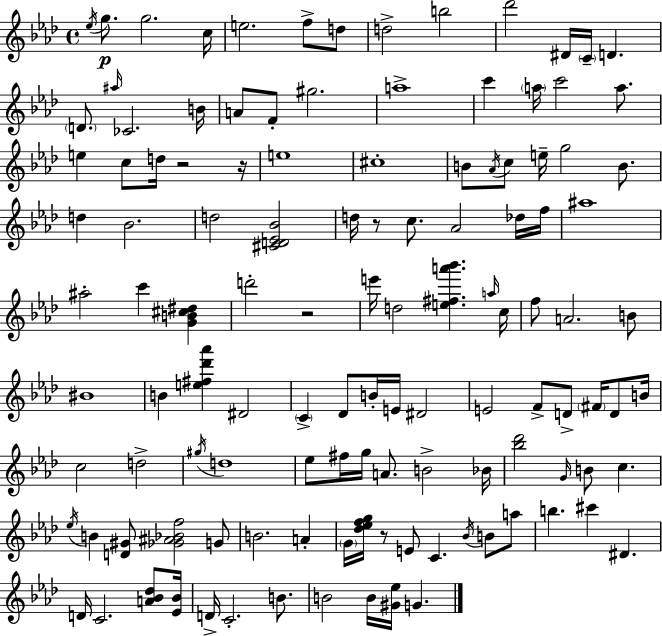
{
  \clef treble
  \time 4/4
  \defaultTimeSignature
  \key aes \major
  \acciaccatura { ees''16 }\p g''8. g''2. c''16 | e''2. f''8-> d''8 | d''2-> b''2 | des'''2 dis'16 \parenthesize c'16-- d'4. | \break \parenthesize d'8. \grace { ais''16 } ces'2. b'16 | a'8 f'8-. gis''2. | a''1-> | c'''4 \parenthesize a''16 c'''2 a''8. | \break e''4 c''8 d''16 r2 r16 | e''1 | cis''1-. | b'8 \acciaccatura { aes'16 } c''8 e''16-- g''2 b'8. | \break d''4 bes'2. | d''2 <cis' d' ees' bes'>2 | d''16 r8 c''8. aes'2 des''16 f''16 | ais''1 | \break ais''2-. c'''4 <g' b' cis'' dis''>4 | d'''2-. r2 | e'''16 d''2 <e'' fis'' a''' bes'''>4. \grace { a''16 } c''16 | f''8 a'2. b'8 | \break bis'1 | b'4 <e'' fis'' des''' aes'''>4 dis'2 | \parenthesize c'4-> des'8 b'16-. e'16 dis'2 | e'2 f'8-> d'8-> \parenthesize fis'16 d'8 b'16 | \break c''2 d''2-> | \acciaccatura { gis''16 } d''1 | ees''8 fis''16 g''16 a'8. b'2-> bes'16 | <bes'' des'''>2 \grace { g'16 } b'8 c''4. | \break \acciaccatura { ees''16 } b'4 <d' gis'>8 <ges' ais' bes' f''>2 g'8 | b'2. a'4-. | \parenthesize g'16 <des'' ees'' f'' g''>16 r8 e'8 c'4. \acciaccatura { bes'16 } b'8 a''8 | b''4. cis'''4 dis'4. | \break d'16 c'2. <a' bes' des''>8 <ees' bes'>16 | d'16-> c'2.-. b'8. | b'2 b'16 <gis' ees''>16 g'4. | \bar "|."
}